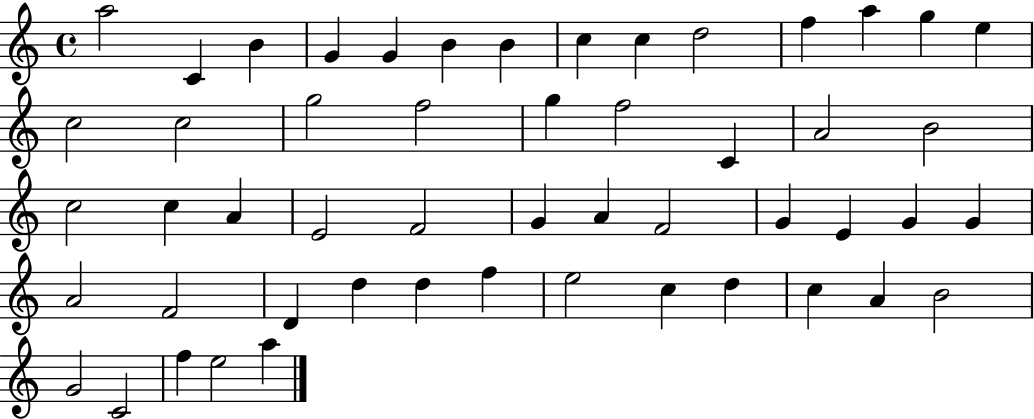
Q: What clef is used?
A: treble